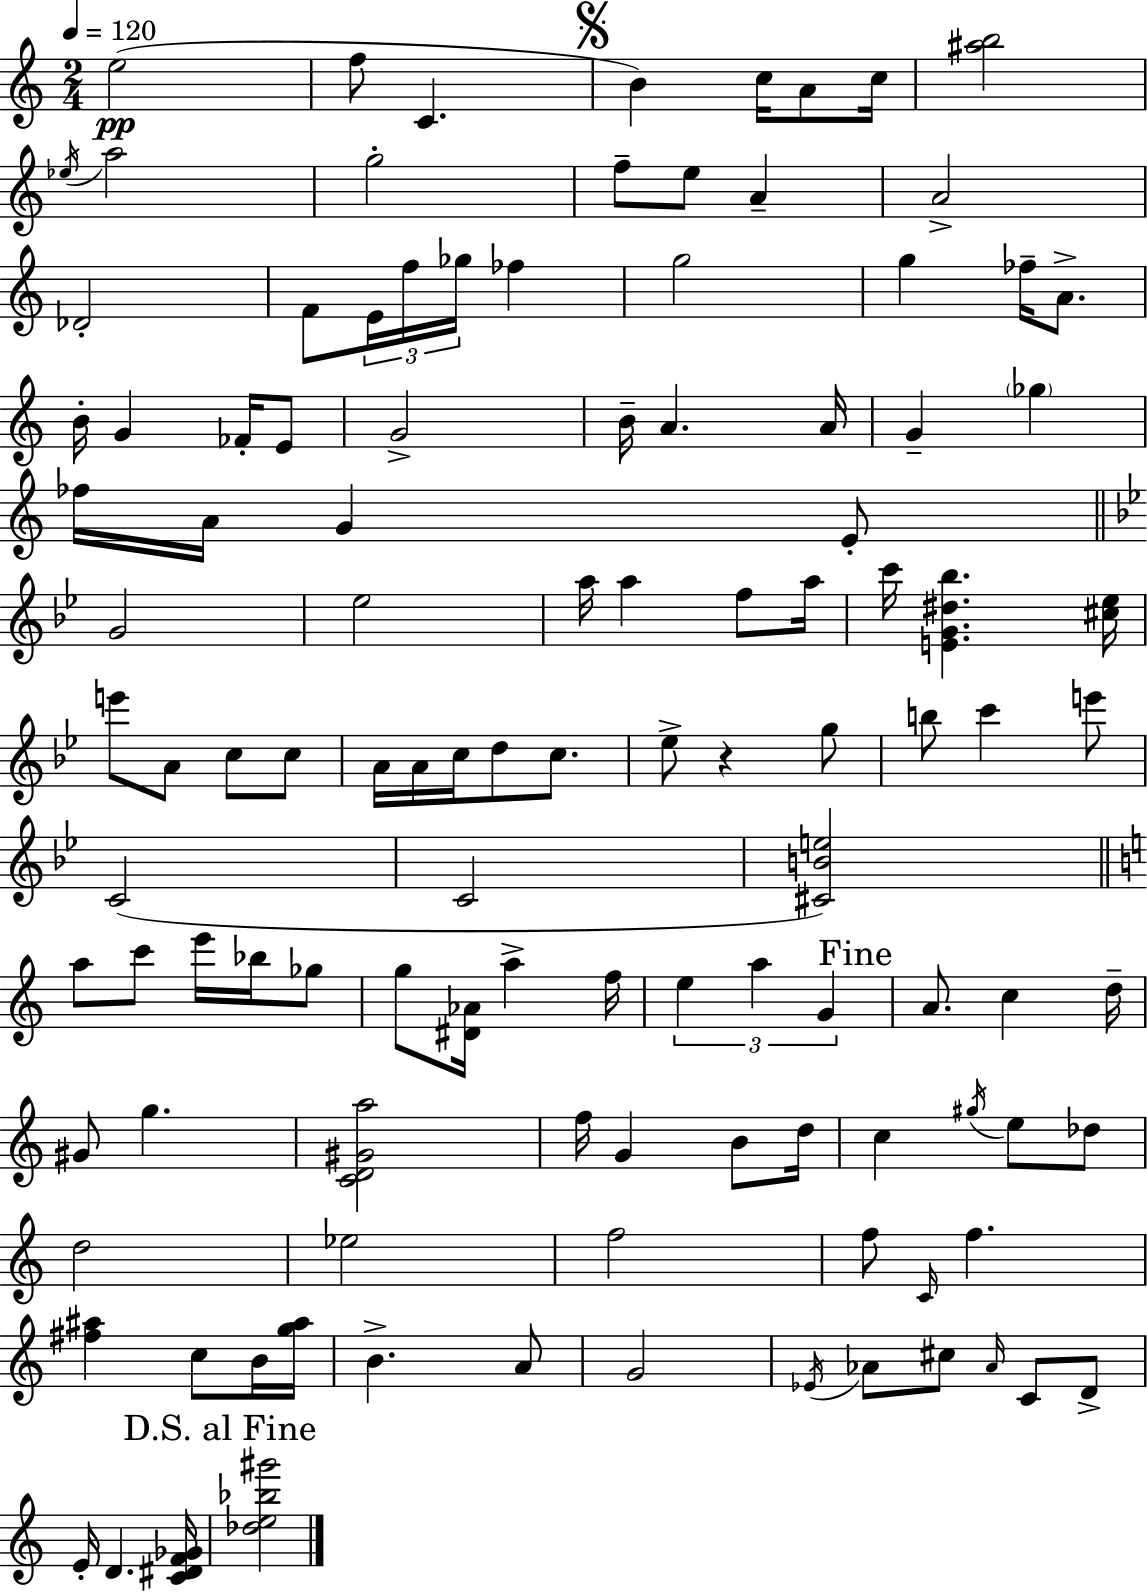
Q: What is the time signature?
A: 2/4